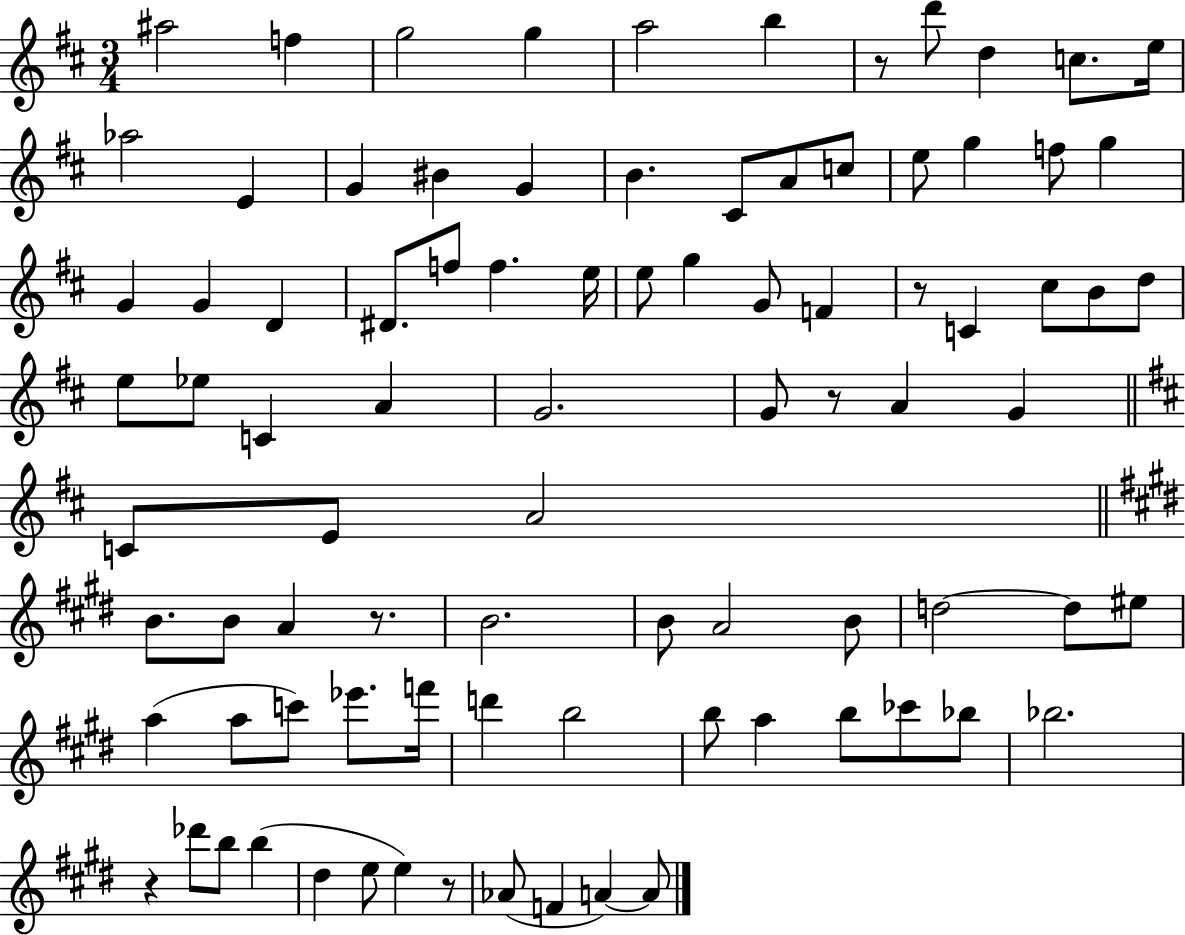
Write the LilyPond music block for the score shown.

{
  \clef treble
  \numericTimeSignature
  \time 3/4
  \key d \major
  ais''2 f''4 | g''2 g''4 | a''2 b''4 | r8 d'''8 d''4 c''8. e''16 | \break aes''2 e'4 | g'4 bis'4 g'4 | b'4. cis'8 a'8 c''8 | e''8 g''4 f''8 g''4 | \break g'4 g'4 d'4 | dis'8. f''8 f''4. e''16 | e''8 g''4 g'8 f'4 | r8 c'4 cis''8 b'8 d''8 | \break e''8 ees''8 c'4 a'4 | g'2. | g'8 r8 a'4 g'4 | \bar "||" \break \key b \minor c'8 e'8 a'2 | \bar "||" \break \key e \major b'8. b'8 a'4 r8. | b'2. | b'8 a'2 b'8 | d''2~ d''8 eis''8 | \break a''4( a''8 c'''8) ees'''8. f'''16 | d'''4 b''2 | b''8 a''4 b''8 ces'''8 bes''8 | bes''2. | \break r4 des'''8 b''8 b''4( | dis''4 e''8 e''4) r8 | aes'8( f'4 a'4~) a'8 | \bar "|."
}